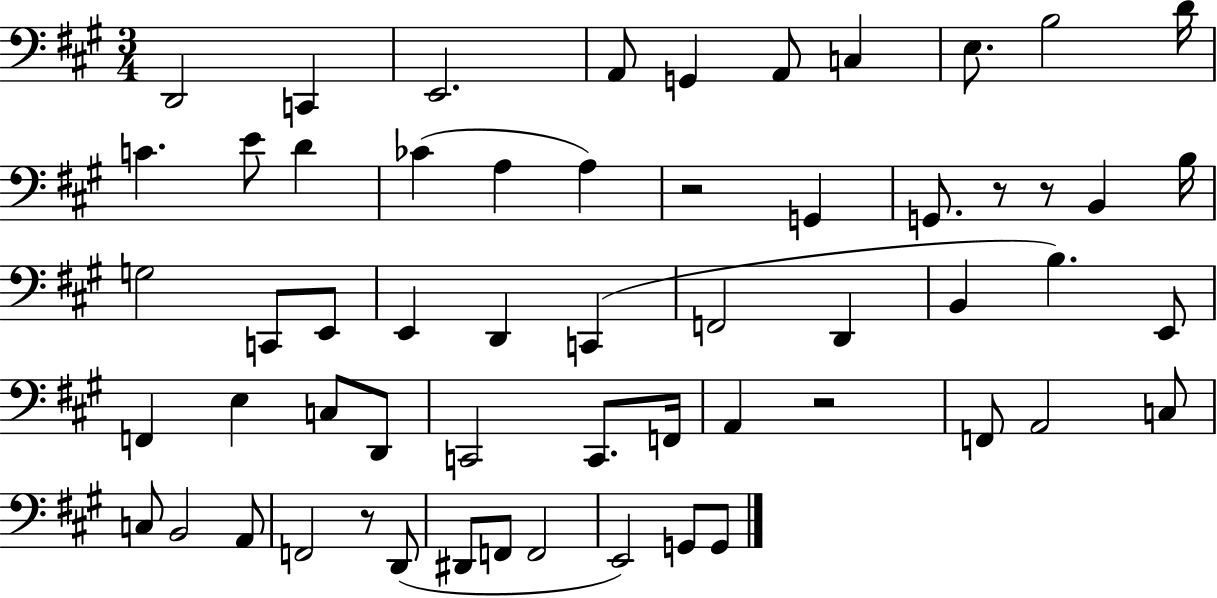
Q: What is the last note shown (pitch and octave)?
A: G2